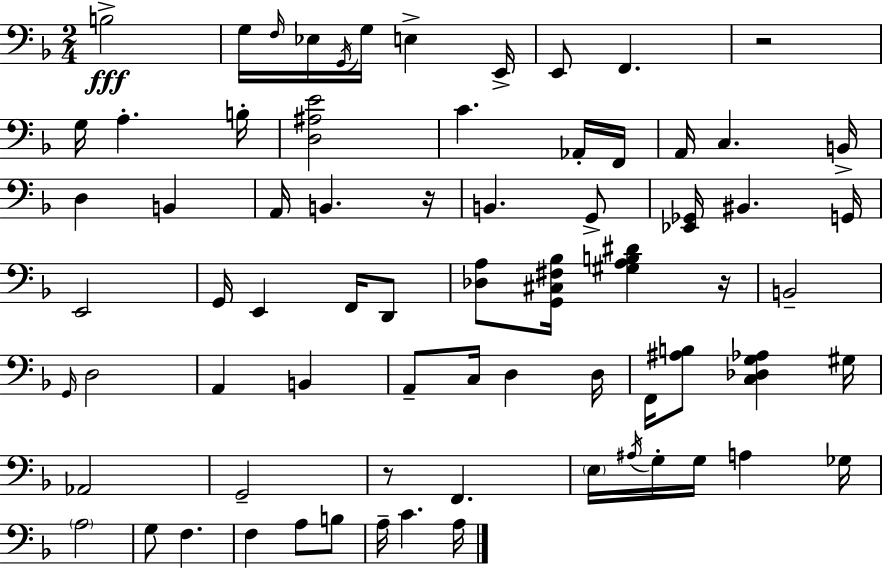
B3/h G3/s {F3/s} Eb3/s {G2/s} G3/s E3/q E2/s E2/e F2/q. R/h G3/s A3/q. B3/s [D3,A#3,E4]/h C4/q. Ab2/s F2/s A2/s C3/q. B2/s D3/q B2/q A2/s B2/q. R/s B2/q. G2/e [Eb2,Gb2]/s B#2/q. G2/s E2/h G2/s E2/q F2/s D2/e [Db3,A3]/e [G2,C#3,F#3,Bb3]/s [G#3,A3,B3,D#4]/q R/s B2/h {G2/s} D3/h A2/q B2/q A2/e C3/s D3/q D3/s F2/s [A#3,B3]/e [C3,Db3,G3,Ab3]/q G#3/s Ab2/h G2/h R/e F2/q. E3/s {A#3/s} G3/s G3/s A3/q Gb3/s A3/h G3/e F3/q. F3/q A3/e B3/e A3/s C4/q. A3/s